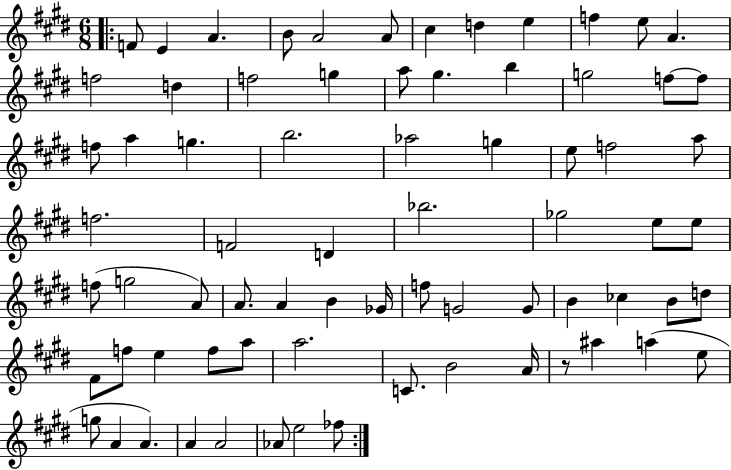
{
  \clef treble
  \numericTimeSignature
  \time 6/8
  \key e \major
  \repeat volta 2 { \bar ".|:" f'8 e'4 a'4. | b'8 a'2 a'8 | cis''4 d''4 e''4 | f''4 e''8 a'4. | \break f''2 d''4 | f''2 g''4 | a''8 gis''4. b''4 | g''2 f''8~ f''8 | \break f''8 a''4 g''4. | b''2. | aes''2 g''4 | e''8 f''2 a''8 | \break f''2. | f'2 d'4 | bes''2. | ges''2 e''8 e''8 | \break f''8( g''2 a'8) | a'8. a'4 b'4 ges'16 | f''8 g'2 g'8 | b'4 ces''4 b'8 d''8 | \break fis'8 f''8 e''4 f''8 a''8 | a''2. | c'8. b'2 a'16 | r8 ais''4 a''4( e''8 | \break g''8 a'4 a'4.) | a'4 a'2 | aes'8 e''2 fes''8 | }
}